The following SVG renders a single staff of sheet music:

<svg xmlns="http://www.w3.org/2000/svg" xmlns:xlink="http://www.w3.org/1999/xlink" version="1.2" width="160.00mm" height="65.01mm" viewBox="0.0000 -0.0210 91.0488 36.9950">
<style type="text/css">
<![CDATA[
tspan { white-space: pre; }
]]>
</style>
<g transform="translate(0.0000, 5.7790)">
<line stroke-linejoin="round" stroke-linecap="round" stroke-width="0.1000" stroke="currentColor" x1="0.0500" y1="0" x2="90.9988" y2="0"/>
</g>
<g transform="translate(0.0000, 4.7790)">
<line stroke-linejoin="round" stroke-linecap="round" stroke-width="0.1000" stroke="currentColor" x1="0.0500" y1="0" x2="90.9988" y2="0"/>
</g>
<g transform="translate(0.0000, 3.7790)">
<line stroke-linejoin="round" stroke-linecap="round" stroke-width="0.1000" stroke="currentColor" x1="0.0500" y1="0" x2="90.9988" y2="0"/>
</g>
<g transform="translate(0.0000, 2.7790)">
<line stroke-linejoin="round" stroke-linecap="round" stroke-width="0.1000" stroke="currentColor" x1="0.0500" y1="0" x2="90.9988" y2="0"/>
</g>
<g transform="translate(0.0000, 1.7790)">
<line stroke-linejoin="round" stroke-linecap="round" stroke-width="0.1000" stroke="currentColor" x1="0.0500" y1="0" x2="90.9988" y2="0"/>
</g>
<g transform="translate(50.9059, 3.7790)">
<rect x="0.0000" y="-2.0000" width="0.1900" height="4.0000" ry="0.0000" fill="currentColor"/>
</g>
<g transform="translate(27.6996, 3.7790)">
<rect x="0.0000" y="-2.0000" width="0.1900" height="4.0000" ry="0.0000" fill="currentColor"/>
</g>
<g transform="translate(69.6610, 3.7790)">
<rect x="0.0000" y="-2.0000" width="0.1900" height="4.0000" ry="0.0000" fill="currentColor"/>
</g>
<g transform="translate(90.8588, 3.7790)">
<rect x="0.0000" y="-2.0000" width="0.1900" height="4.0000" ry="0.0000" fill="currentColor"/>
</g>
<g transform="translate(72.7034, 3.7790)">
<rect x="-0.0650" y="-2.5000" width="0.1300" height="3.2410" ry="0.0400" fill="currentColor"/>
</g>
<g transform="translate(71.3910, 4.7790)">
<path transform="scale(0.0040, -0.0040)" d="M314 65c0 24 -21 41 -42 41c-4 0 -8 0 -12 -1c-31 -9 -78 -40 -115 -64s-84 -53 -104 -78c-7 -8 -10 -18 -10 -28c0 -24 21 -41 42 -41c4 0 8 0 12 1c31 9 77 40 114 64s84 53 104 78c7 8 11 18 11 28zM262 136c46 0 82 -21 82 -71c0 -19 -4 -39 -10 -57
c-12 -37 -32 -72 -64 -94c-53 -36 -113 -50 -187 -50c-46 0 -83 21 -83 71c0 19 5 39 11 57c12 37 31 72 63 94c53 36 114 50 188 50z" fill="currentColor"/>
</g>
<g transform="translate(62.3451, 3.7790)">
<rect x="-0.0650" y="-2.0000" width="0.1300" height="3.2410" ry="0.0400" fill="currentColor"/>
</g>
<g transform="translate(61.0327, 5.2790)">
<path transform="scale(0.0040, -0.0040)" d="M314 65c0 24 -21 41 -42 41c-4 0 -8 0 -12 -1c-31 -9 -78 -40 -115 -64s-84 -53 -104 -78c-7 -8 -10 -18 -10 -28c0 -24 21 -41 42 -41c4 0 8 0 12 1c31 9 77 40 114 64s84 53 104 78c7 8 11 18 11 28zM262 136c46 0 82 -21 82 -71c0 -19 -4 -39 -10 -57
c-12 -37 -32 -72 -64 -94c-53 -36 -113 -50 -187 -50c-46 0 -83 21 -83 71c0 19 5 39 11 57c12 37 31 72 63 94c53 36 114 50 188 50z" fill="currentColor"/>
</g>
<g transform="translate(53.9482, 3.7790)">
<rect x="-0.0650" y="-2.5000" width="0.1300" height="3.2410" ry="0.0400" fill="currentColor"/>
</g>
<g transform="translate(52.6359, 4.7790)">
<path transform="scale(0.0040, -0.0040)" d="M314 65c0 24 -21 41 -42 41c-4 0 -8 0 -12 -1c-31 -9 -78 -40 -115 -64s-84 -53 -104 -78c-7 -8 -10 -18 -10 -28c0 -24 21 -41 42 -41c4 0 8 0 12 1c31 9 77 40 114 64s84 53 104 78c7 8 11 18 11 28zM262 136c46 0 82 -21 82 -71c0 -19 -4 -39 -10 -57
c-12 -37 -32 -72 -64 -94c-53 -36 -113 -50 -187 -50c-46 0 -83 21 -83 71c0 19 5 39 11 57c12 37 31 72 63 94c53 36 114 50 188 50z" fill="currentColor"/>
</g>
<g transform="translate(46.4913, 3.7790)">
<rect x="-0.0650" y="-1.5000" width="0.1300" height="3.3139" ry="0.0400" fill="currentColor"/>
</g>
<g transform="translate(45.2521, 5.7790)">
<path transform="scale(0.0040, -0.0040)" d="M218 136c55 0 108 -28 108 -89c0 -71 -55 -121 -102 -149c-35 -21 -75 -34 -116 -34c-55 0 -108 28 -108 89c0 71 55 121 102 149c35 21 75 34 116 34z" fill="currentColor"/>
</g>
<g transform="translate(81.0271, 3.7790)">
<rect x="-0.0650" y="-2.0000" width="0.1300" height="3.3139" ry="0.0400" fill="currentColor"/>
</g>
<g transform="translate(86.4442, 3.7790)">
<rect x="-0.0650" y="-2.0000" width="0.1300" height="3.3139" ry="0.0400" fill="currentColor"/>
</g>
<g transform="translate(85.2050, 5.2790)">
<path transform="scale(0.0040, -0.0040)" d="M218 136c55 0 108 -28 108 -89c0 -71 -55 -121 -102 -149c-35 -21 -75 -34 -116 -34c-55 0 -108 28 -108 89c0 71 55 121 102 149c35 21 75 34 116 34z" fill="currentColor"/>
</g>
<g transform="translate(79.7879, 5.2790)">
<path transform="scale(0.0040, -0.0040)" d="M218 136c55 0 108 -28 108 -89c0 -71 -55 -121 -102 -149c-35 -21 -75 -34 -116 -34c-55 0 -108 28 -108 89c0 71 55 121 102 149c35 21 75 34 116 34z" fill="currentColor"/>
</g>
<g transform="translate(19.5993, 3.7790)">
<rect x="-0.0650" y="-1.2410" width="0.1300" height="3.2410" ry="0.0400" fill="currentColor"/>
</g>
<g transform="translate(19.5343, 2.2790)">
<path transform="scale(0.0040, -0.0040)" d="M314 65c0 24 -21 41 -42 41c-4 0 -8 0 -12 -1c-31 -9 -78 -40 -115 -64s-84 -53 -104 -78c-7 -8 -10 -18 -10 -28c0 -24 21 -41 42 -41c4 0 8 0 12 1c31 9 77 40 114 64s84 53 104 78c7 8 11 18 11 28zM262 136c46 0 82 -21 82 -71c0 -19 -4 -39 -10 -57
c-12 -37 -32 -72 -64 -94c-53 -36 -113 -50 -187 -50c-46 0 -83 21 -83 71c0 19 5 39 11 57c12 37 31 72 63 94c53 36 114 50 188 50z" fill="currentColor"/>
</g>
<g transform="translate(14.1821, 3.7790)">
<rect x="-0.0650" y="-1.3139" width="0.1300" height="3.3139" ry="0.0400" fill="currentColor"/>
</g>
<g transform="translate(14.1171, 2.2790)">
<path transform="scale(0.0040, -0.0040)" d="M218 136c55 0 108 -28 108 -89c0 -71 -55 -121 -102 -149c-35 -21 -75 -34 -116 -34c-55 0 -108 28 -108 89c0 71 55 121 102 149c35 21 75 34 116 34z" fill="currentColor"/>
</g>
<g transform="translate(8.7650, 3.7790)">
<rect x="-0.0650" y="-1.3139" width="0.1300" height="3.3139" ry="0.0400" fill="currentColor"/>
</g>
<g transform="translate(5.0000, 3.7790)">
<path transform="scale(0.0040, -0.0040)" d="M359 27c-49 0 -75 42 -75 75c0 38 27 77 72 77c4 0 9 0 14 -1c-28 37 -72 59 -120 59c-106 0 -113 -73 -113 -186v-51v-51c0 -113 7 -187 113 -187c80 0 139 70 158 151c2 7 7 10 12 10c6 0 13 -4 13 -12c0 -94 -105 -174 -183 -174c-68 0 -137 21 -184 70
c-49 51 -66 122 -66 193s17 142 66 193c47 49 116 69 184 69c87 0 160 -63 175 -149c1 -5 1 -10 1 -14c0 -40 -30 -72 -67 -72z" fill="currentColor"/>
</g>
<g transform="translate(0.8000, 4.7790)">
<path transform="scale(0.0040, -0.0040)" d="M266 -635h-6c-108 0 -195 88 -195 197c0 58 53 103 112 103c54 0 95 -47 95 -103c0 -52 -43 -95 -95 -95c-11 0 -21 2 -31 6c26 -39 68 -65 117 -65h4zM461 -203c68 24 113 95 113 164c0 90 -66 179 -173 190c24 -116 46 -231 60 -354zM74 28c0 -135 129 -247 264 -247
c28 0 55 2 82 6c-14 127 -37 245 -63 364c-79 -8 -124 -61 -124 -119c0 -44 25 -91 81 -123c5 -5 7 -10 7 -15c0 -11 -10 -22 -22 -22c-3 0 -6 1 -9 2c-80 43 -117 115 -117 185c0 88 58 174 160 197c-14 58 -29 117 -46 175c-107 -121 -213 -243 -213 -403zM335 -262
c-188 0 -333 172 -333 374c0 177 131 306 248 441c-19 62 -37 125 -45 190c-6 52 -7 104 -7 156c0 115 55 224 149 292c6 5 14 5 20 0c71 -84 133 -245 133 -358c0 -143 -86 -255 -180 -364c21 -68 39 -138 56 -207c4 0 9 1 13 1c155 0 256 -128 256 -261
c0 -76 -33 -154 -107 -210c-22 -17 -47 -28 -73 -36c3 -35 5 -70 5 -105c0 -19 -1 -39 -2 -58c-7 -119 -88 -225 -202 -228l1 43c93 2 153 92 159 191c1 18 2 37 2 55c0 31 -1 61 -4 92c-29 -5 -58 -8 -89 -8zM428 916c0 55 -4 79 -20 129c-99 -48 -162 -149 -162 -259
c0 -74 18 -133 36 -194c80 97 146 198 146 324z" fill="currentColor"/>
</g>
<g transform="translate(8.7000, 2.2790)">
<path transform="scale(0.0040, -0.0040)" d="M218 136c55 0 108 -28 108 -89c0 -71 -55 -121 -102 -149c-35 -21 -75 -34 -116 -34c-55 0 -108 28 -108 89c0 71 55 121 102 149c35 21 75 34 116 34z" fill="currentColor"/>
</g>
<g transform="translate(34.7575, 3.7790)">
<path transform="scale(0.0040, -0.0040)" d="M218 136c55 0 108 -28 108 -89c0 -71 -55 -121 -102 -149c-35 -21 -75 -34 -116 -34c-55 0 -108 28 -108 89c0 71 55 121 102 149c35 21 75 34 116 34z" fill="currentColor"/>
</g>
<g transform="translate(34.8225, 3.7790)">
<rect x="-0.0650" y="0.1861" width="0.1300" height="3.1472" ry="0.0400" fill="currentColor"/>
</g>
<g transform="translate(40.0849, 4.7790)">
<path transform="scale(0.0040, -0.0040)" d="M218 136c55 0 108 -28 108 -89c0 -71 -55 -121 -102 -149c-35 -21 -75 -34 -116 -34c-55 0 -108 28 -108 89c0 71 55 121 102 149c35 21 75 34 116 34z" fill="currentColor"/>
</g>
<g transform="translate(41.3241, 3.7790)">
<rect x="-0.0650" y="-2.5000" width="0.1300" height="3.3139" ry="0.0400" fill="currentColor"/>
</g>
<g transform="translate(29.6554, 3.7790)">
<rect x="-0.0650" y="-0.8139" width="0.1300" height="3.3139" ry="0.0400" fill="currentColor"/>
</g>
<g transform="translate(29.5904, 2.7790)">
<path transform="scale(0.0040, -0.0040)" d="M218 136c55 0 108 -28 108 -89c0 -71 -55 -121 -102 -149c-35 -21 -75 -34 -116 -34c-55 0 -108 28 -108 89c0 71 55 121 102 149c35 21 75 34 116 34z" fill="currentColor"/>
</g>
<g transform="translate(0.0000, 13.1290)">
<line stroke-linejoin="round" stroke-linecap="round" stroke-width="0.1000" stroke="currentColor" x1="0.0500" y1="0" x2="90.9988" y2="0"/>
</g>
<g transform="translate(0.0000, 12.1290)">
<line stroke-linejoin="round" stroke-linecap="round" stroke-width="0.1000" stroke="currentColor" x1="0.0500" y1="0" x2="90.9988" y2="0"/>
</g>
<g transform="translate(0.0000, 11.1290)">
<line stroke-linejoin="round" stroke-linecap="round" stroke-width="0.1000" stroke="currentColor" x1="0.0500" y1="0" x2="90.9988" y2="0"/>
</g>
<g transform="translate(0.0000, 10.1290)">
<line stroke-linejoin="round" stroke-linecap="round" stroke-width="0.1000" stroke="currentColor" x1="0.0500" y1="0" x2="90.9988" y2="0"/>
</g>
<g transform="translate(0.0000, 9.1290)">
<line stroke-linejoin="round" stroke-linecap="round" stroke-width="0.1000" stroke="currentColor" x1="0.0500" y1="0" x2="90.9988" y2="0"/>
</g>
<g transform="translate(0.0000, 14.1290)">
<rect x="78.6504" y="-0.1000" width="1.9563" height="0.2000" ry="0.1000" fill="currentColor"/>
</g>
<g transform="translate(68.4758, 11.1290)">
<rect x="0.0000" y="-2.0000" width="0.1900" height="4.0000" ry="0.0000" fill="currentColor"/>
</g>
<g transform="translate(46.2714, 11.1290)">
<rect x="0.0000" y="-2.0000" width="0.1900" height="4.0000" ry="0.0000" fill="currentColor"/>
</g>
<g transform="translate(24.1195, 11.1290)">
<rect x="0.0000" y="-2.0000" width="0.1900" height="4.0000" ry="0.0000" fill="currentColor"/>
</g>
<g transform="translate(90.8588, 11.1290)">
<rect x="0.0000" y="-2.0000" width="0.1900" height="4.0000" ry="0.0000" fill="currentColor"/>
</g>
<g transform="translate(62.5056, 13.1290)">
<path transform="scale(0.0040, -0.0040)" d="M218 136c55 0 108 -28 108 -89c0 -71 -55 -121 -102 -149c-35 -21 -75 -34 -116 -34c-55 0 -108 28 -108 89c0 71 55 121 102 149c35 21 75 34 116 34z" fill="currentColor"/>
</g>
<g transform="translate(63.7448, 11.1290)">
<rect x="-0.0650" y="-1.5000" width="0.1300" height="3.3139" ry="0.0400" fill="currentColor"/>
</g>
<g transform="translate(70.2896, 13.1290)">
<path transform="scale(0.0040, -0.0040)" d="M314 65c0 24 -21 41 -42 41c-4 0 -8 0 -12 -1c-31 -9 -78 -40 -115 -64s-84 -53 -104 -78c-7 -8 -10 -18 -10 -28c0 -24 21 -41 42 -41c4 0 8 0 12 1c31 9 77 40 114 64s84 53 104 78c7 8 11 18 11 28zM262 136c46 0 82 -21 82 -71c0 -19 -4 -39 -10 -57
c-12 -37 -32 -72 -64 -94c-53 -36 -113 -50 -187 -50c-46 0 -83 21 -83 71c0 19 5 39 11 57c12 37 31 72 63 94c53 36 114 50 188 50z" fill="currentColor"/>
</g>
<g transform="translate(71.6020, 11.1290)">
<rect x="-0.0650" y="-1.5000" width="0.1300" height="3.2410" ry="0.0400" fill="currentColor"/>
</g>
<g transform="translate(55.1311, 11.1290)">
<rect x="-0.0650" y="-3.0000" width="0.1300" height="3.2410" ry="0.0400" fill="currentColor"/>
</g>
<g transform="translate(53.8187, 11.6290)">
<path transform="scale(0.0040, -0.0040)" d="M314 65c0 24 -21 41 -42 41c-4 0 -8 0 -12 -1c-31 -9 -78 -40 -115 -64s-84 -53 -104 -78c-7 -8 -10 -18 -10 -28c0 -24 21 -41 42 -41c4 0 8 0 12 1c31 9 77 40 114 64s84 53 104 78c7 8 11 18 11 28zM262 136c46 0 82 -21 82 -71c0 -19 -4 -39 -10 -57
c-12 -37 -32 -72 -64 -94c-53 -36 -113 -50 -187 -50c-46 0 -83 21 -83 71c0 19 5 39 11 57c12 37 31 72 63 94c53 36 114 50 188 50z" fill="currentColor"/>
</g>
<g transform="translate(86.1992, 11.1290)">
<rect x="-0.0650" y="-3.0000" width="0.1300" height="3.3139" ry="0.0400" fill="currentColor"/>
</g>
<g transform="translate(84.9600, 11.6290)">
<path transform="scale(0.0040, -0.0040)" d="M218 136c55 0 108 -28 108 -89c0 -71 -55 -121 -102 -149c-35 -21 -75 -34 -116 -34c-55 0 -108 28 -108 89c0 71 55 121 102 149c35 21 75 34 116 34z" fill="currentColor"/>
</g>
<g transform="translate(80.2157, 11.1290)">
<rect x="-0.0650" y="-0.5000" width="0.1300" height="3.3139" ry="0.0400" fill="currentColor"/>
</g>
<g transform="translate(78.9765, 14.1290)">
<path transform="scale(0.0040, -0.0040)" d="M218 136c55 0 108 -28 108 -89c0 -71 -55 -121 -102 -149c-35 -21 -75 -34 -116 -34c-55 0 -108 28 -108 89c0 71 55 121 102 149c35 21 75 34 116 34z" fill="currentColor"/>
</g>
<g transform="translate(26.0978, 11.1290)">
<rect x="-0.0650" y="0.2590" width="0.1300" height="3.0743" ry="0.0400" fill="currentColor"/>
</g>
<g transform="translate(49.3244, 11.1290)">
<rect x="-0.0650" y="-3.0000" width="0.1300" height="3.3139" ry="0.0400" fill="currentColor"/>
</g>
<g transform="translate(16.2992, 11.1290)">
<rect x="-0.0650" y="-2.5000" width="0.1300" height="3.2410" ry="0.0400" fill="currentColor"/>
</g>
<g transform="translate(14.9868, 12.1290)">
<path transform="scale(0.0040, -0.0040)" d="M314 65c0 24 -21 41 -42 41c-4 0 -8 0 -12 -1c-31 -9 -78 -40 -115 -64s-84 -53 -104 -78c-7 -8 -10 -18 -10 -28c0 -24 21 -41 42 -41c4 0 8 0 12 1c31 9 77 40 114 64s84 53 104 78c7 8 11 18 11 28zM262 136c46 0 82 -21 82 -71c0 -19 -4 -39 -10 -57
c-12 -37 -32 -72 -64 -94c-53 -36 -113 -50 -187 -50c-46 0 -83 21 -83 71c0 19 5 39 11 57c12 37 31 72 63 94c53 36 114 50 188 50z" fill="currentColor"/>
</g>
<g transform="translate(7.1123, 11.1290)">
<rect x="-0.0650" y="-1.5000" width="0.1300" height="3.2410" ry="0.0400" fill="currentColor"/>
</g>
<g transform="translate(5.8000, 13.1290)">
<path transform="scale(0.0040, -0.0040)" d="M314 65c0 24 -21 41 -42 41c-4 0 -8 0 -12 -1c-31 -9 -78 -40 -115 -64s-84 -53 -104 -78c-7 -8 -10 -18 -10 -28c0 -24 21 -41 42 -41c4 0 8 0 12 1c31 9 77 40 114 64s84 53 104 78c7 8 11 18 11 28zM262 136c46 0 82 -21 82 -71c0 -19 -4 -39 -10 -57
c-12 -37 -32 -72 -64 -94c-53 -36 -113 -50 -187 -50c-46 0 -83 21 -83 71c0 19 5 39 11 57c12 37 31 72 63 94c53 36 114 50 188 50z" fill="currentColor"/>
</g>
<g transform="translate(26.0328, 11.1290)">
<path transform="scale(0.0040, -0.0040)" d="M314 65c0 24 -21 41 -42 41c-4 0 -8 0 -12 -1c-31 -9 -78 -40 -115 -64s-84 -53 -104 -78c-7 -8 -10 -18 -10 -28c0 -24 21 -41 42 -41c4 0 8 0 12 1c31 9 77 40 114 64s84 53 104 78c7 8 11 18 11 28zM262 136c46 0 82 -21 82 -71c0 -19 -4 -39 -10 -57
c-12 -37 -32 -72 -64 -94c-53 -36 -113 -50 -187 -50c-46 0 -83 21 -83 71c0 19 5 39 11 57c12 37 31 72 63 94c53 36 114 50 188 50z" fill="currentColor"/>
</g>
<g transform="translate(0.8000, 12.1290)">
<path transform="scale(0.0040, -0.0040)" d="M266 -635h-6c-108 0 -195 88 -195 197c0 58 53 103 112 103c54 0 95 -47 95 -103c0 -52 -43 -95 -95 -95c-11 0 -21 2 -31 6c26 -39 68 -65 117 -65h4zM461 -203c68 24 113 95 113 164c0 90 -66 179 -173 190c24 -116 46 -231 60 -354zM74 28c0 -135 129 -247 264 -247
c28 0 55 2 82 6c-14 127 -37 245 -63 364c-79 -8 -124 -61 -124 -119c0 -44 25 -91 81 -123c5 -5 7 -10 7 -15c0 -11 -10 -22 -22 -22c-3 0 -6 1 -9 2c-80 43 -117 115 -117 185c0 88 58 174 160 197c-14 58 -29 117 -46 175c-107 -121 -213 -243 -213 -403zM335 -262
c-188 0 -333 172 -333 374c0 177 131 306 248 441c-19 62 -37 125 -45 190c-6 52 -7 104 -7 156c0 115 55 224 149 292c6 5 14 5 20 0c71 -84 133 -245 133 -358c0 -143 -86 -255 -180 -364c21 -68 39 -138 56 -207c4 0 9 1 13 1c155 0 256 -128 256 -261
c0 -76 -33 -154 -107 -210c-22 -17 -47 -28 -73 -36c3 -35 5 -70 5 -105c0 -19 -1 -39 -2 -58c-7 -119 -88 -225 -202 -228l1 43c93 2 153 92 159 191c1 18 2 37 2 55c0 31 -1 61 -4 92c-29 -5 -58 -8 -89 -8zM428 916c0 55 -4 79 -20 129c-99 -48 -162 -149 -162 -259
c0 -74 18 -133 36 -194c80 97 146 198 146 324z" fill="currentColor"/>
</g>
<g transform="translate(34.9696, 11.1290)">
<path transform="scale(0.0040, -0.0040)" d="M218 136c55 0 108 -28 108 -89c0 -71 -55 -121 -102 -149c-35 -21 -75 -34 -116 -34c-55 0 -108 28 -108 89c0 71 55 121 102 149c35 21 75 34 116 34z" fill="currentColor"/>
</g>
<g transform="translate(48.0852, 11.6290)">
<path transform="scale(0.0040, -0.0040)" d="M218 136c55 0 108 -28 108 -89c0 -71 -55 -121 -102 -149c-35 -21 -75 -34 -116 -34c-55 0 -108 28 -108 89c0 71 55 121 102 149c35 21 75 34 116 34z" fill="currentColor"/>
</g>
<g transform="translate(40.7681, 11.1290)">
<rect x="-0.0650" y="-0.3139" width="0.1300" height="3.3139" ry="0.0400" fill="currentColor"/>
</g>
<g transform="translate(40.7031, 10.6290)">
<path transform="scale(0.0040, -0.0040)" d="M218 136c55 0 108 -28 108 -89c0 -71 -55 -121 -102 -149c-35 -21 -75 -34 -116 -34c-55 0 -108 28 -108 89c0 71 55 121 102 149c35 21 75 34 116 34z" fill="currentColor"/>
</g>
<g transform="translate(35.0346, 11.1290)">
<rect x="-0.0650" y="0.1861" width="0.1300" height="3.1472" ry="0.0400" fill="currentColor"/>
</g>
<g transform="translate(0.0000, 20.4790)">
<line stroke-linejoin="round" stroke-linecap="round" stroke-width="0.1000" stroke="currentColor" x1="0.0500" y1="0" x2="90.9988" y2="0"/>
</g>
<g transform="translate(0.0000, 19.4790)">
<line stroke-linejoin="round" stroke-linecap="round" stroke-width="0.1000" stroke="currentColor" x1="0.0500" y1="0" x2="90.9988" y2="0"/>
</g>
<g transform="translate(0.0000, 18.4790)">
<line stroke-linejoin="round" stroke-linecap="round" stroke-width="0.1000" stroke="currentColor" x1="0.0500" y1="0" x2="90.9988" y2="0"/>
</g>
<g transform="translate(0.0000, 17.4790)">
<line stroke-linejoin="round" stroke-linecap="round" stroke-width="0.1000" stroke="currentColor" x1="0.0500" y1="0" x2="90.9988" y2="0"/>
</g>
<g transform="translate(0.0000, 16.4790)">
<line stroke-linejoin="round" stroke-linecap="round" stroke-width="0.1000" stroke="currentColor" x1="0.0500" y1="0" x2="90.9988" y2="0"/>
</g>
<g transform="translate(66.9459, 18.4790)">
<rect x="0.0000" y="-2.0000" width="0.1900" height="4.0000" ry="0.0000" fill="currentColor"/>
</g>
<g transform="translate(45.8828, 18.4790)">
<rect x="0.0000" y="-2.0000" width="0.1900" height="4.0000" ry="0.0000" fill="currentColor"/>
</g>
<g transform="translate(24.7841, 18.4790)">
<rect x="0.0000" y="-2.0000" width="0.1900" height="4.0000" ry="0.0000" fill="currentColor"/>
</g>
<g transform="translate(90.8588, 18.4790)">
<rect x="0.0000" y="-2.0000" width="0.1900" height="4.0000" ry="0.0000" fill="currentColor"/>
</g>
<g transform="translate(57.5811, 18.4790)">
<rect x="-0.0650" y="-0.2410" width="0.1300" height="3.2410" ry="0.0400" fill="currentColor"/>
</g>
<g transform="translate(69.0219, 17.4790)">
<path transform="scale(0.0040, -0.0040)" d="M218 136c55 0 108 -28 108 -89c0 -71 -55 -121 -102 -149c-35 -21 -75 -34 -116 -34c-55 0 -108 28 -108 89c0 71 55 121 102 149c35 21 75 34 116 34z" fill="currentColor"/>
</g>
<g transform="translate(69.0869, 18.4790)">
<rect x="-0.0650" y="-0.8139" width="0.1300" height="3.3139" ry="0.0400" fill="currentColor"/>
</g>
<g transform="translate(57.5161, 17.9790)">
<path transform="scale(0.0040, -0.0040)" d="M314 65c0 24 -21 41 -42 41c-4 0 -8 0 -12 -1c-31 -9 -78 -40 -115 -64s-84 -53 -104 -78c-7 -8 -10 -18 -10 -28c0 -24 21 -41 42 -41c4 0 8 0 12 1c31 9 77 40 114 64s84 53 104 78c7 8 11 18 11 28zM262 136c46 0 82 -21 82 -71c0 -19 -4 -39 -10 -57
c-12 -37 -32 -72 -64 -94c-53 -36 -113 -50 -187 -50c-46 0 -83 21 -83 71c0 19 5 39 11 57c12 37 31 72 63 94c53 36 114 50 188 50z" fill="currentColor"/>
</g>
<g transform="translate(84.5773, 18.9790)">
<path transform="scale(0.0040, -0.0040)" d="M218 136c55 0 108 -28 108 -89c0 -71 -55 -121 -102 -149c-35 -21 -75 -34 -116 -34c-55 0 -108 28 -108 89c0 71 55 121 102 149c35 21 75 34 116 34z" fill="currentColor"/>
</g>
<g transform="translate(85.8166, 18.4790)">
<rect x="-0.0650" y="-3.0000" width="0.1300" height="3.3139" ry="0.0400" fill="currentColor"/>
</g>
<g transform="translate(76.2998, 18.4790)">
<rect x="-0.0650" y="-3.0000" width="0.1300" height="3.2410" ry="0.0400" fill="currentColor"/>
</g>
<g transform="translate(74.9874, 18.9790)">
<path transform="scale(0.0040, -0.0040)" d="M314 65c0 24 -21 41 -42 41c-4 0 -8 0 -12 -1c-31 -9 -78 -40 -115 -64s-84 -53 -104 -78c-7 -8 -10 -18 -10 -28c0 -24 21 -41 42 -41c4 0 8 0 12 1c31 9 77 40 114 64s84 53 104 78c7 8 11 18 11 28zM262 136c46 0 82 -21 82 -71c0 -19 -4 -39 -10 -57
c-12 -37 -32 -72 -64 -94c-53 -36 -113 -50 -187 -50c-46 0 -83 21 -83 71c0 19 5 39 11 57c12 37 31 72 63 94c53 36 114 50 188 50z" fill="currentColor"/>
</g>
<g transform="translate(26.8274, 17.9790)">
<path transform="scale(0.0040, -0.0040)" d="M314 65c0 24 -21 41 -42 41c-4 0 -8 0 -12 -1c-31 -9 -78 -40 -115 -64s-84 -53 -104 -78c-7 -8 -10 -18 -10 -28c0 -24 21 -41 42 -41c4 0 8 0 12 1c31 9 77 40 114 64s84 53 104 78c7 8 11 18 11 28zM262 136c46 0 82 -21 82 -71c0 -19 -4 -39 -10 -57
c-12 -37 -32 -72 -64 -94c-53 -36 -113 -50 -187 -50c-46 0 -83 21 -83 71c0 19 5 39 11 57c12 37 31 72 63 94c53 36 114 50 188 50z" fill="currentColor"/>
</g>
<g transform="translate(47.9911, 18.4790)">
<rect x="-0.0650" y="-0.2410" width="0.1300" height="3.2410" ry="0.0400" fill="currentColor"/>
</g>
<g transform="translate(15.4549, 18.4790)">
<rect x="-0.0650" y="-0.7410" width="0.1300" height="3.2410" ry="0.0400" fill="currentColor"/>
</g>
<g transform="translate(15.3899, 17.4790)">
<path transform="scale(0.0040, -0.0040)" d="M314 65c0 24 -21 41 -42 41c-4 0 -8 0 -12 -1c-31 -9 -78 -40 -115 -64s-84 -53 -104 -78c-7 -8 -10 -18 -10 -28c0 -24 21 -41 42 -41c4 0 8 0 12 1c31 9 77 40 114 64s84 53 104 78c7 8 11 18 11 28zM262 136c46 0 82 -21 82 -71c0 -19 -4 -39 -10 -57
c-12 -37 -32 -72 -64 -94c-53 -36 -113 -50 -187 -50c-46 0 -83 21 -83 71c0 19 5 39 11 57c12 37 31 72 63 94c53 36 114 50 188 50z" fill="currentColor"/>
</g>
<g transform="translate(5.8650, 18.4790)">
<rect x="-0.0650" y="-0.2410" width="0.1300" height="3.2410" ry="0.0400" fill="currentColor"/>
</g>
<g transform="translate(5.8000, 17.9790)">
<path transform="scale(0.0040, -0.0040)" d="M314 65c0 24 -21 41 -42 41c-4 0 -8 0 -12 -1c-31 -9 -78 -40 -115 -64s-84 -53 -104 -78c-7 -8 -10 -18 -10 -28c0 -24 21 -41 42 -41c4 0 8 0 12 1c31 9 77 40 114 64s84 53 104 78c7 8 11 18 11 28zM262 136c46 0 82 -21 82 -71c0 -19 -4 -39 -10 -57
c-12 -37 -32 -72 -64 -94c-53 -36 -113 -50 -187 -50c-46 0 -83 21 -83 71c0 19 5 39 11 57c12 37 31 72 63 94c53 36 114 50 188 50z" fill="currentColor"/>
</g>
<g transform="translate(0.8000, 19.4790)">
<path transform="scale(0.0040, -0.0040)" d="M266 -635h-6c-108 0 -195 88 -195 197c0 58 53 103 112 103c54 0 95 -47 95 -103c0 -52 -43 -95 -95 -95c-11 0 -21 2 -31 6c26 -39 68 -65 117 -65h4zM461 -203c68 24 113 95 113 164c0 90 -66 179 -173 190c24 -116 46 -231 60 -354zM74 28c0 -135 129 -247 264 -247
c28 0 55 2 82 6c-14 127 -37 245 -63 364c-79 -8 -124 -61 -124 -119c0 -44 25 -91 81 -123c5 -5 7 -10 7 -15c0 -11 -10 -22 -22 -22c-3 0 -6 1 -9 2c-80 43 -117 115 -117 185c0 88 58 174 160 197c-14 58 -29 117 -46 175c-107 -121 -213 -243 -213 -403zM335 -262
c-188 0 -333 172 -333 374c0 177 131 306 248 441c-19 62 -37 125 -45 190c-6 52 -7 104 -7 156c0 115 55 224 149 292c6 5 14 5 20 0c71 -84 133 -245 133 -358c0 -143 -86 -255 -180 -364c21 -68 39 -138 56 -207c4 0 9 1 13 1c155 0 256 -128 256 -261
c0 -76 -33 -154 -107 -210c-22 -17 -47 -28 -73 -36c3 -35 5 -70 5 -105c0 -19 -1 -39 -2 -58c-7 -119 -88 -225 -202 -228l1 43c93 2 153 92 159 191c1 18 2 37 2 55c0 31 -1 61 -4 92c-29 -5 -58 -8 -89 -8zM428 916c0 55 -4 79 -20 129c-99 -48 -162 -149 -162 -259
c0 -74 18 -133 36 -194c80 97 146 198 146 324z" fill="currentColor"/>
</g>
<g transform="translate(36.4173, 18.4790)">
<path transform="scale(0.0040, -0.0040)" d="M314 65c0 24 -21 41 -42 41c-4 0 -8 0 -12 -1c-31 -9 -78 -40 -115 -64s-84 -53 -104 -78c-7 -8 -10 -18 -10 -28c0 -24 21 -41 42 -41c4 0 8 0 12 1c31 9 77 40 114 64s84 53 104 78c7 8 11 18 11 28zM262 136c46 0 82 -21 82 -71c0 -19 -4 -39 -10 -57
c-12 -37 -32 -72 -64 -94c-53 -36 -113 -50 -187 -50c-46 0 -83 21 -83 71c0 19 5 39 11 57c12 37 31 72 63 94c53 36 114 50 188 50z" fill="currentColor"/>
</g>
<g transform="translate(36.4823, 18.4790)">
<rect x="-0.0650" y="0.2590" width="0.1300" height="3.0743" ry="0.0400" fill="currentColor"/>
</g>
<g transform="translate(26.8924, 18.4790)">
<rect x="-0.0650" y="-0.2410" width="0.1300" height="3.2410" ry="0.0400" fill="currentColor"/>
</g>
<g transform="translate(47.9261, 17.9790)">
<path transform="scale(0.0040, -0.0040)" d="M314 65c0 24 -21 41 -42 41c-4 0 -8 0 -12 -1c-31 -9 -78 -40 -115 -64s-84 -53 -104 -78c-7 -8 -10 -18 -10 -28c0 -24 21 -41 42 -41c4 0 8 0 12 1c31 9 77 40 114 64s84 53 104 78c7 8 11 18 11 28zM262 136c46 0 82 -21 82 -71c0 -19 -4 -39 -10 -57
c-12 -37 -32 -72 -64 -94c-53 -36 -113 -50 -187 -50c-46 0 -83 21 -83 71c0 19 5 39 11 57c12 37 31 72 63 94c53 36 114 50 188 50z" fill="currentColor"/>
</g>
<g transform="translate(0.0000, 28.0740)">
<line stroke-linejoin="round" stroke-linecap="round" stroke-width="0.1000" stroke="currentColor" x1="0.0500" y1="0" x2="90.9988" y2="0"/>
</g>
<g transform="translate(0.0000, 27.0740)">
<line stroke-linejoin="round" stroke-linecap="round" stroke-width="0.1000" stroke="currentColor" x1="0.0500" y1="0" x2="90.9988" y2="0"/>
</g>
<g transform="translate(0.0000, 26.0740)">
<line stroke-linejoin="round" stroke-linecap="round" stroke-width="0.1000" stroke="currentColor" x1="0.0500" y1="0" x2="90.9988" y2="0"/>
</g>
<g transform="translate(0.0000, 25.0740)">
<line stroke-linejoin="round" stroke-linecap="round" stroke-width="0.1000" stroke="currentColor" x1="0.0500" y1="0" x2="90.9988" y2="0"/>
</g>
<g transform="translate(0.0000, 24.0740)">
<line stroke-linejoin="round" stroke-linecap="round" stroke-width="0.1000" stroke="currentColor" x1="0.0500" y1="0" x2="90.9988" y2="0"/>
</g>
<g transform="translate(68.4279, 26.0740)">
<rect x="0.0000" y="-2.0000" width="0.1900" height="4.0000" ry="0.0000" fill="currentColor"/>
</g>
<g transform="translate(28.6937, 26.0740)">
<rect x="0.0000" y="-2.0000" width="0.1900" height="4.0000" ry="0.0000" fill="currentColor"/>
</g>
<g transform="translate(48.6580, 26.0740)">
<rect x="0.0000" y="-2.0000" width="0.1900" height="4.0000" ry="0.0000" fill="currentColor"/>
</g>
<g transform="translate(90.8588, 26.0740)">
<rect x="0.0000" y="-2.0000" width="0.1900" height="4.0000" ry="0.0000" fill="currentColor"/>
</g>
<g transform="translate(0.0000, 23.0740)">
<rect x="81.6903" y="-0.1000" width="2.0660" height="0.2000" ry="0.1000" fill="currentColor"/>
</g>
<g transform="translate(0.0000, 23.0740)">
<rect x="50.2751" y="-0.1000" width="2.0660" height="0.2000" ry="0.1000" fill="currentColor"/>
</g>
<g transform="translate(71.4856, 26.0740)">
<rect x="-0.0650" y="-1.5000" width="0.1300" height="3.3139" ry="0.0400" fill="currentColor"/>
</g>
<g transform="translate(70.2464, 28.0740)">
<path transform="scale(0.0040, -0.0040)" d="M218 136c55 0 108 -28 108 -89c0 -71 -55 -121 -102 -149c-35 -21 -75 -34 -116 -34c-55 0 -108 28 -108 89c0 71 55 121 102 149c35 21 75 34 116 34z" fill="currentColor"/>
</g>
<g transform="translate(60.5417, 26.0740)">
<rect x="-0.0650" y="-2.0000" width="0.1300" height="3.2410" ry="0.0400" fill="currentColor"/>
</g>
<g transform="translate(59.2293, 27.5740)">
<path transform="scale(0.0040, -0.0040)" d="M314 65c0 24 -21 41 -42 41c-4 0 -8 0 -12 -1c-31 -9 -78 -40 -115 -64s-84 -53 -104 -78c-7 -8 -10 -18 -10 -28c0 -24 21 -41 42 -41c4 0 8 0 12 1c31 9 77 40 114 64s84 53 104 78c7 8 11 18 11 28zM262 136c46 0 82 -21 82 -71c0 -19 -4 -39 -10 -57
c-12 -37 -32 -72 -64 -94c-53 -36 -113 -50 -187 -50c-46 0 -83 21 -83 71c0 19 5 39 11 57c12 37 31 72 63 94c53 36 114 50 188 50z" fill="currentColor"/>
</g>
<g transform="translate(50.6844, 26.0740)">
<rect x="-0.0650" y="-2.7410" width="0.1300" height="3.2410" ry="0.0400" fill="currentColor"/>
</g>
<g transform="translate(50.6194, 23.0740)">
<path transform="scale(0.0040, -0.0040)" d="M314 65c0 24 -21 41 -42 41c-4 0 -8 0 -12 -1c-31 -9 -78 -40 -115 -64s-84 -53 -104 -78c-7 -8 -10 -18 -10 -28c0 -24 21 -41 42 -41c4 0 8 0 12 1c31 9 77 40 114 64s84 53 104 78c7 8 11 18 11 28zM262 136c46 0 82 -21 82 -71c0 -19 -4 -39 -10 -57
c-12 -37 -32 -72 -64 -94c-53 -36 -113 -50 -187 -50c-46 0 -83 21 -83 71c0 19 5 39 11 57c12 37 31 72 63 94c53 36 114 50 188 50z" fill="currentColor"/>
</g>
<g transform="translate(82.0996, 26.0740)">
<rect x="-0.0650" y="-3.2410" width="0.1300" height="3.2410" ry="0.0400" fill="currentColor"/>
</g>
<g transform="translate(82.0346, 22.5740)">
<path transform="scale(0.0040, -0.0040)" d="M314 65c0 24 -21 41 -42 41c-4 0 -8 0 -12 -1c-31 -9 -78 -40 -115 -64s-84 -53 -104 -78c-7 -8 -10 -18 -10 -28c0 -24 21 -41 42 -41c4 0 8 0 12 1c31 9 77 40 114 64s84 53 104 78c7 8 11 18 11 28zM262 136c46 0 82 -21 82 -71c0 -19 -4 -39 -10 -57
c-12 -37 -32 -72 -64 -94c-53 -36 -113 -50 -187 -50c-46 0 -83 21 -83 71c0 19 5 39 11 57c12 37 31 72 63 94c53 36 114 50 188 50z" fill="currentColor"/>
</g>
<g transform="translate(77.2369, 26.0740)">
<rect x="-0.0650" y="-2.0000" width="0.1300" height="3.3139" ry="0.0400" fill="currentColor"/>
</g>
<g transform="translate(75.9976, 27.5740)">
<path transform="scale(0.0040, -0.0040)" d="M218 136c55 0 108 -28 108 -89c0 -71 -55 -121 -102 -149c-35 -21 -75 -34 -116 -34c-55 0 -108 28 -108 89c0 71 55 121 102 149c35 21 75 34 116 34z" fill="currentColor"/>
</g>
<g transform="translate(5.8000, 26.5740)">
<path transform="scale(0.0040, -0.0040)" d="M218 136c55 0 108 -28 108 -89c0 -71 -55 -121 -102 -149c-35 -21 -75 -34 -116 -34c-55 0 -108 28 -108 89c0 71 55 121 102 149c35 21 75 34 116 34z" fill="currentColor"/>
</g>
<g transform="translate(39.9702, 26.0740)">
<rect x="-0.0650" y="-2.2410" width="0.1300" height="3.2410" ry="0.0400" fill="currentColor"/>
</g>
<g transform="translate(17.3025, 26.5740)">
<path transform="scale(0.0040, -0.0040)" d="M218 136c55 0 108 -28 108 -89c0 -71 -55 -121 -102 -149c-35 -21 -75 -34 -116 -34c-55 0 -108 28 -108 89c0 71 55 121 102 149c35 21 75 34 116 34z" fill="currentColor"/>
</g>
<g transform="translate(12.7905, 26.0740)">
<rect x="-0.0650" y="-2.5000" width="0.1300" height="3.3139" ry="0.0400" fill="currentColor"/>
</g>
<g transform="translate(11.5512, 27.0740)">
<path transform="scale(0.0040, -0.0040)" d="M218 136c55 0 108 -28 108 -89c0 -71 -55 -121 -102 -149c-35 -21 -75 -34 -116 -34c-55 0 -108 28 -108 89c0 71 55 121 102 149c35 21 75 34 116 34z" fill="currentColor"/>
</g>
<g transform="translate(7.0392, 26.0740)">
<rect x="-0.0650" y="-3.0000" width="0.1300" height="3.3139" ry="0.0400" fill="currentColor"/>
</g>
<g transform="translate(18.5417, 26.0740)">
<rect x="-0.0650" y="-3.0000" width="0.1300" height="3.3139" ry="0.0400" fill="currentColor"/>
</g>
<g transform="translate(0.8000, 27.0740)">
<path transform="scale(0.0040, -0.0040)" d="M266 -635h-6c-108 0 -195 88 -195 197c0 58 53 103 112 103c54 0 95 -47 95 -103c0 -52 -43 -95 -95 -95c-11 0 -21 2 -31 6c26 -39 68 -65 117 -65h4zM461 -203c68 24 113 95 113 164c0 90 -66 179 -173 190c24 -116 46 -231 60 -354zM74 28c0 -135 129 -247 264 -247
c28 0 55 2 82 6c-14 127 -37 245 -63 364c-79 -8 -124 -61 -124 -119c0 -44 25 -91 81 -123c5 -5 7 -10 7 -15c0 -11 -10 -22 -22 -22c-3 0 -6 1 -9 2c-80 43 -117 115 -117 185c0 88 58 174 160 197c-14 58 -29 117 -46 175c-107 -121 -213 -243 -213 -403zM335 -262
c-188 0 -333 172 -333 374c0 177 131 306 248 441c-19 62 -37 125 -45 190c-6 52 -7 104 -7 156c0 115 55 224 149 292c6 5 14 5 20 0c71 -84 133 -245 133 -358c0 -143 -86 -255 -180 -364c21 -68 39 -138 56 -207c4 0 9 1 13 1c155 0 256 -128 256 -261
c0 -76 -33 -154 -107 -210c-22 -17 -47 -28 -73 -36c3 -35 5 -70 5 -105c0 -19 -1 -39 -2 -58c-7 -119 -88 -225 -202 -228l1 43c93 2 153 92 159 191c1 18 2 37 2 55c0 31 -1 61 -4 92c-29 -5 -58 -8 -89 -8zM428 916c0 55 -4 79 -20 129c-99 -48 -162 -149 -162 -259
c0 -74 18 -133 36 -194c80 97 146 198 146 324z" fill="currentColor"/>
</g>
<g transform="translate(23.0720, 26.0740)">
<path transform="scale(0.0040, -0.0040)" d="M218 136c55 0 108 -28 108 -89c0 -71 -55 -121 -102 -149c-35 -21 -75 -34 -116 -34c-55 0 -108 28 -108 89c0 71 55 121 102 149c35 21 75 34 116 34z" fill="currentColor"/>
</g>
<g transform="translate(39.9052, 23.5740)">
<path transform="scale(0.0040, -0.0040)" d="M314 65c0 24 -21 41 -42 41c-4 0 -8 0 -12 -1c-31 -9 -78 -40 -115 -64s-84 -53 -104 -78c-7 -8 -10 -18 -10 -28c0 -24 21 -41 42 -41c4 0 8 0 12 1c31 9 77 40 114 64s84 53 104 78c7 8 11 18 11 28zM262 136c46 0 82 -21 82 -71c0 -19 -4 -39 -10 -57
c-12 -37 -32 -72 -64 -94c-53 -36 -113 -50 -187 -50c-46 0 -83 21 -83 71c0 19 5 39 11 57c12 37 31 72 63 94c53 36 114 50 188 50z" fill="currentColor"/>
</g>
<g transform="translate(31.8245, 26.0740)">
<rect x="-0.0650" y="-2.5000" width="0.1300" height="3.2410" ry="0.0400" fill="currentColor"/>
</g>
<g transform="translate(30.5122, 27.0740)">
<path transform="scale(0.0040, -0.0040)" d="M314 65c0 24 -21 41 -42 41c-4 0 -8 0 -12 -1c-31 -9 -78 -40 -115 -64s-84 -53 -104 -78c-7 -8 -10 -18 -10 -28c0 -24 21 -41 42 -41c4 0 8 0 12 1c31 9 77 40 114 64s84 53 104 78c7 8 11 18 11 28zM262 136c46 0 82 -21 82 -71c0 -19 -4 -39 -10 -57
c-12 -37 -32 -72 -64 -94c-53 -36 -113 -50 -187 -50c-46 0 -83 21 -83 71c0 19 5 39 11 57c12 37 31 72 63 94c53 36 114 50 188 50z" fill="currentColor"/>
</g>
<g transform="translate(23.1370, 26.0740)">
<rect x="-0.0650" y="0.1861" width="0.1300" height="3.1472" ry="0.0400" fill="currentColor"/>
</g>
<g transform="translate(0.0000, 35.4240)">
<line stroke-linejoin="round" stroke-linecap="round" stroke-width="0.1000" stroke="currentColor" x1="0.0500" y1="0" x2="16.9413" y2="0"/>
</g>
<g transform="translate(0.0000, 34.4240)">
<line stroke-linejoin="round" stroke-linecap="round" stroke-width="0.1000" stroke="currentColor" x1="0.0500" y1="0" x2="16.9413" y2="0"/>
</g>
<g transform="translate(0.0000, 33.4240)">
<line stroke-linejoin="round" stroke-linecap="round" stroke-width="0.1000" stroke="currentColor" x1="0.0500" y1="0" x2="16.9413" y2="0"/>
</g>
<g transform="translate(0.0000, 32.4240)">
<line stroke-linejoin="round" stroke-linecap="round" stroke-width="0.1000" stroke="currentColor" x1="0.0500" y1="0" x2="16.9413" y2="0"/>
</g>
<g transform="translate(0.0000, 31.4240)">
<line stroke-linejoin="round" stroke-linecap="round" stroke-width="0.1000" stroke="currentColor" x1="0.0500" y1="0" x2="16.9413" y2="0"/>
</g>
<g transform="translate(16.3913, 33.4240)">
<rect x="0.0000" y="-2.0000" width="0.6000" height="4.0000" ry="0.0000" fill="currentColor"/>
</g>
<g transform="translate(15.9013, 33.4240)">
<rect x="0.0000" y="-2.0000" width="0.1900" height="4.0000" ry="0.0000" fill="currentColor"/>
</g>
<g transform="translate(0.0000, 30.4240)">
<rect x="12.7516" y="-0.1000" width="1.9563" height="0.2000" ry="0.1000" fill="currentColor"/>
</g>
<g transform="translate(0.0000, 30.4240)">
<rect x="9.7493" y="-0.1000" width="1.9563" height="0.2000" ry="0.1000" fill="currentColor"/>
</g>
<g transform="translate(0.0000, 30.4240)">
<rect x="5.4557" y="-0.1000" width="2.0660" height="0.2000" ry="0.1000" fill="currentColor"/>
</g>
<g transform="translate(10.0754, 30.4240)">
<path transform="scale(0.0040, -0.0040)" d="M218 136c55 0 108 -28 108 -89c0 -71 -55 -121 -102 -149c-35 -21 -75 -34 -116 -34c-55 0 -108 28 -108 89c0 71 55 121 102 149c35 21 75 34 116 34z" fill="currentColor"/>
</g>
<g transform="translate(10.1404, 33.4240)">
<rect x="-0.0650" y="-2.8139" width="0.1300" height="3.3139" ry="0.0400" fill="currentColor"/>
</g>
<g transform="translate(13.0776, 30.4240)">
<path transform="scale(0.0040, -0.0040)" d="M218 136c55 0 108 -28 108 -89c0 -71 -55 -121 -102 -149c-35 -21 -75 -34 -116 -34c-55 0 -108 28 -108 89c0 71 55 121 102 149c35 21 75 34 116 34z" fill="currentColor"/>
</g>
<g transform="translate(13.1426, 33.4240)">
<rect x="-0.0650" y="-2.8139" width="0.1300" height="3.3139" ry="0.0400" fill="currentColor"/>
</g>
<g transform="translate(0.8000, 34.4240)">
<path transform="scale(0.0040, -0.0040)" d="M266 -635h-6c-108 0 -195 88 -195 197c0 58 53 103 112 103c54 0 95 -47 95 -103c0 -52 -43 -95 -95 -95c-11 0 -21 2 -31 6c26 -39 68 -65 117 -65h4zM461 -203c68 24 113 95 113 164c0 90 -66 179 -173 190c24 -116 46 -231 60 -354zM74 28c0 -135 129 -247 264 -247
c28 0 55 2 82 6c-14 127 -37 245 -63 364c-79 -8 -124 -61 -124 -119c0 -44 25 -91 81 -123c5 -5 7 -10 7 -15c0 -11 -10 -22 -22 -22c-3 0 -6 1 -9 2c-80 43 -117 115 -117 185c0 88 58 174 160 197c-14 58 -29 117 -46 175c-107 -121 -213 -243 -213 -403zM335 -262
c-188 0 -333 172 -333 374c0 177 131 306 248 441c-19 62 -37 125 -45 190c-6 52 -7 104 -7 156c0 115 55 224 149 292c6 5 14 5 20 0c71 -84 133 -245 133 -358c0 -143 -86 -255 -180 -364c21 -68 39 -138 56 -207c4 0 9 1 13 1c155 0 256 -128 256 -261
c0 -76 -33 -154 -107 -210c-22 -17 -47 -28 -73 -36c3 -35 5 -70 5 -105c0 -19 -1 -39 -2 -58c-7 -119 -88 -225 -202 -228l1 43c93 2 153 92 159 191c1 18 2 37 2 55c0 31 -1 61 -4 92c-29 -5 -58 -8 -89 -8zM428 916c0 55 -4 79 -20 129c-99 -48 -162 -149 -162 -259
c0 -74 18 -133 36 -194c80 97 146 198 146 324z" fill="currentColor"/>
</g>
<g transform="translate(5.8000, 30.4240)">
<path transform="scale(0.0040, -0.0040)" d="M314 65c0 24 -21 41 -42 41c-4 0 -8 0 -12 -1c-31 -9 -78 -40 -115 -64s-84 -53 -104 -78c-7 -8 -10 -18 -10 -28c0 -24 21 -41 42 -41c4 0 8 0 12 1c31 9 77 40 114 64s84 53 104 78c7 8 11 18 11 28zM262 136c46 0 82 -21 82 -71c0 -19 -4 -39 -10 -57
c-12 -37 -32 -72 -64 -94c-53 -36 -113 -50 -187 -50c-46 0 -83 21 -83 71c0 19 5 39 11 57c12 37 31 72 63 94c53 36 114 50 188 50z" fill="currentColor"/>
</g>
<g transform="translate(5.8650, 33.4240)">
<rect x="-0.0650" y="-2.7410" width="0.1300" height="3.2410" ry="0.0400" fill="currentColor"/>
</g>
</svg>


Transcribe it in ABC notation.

X:1
T:
M:C
L:1/8
K:C
e2 e2 e4 | d2 B2 G2 E2 | G4 F4 | G4 F2 F2 |
E4 G4 | B4 B2 c2 | A2 A4 E2 | E4 C2 A2 |
c4 d4 | c4 B4 | c4 c4 | d2 A4 A2 |
A2 G2 A2 B2 | G4 g4 | a4 F4 | E2 F2 b4 |
a4 a2 a2 |]